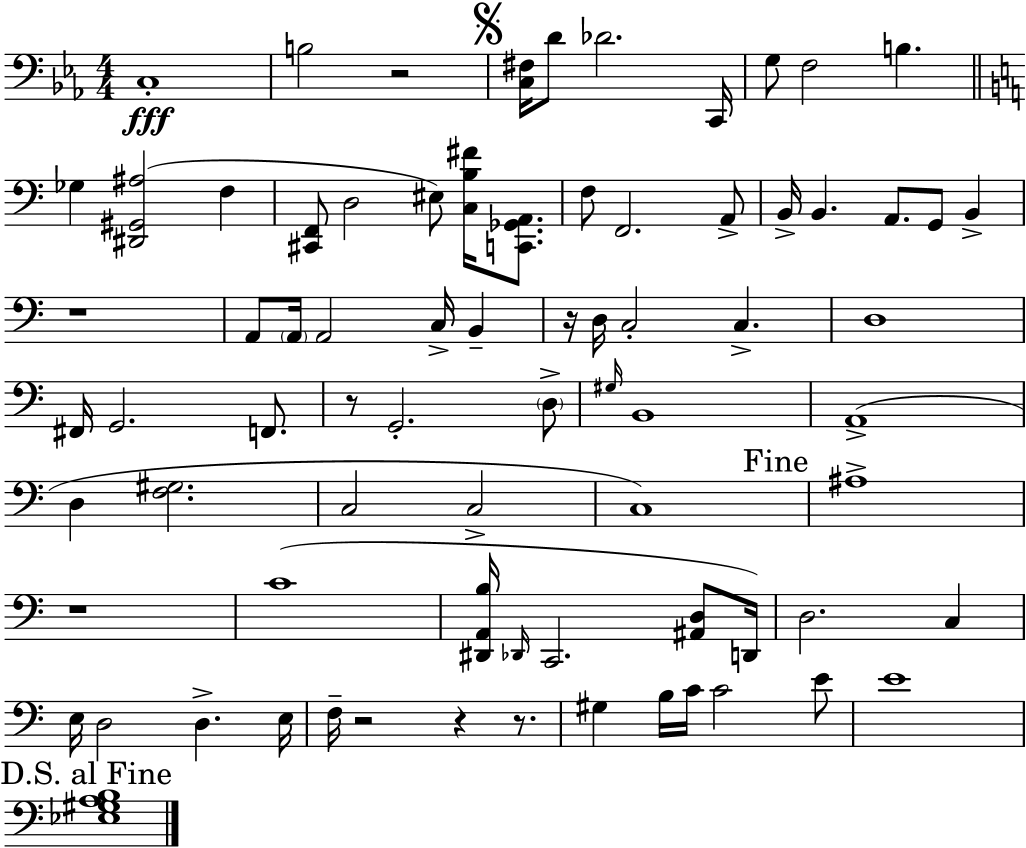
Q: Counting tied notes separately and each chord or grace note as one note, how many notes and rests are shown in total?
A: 76